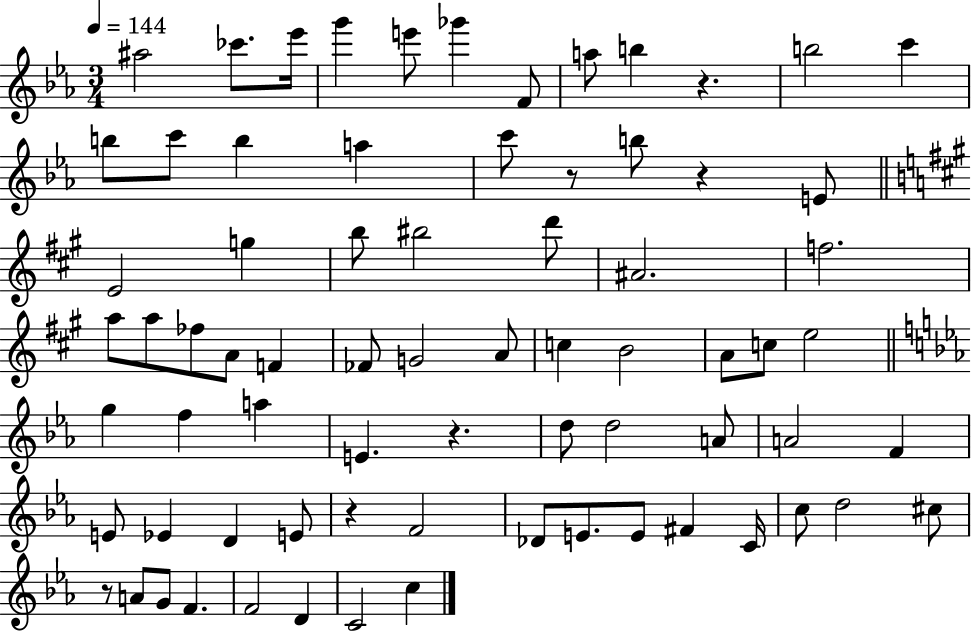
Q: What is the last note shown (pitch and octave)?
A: C5